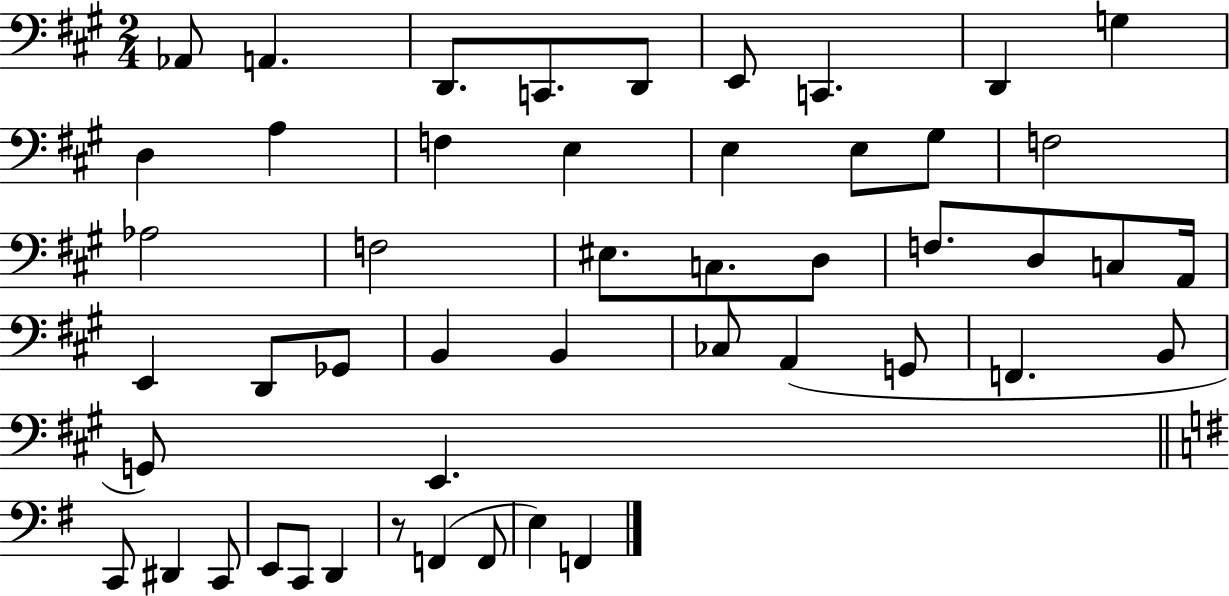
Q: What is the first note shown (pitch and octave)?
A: Ab2